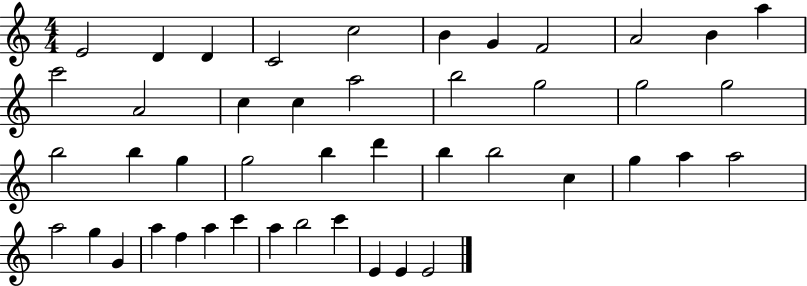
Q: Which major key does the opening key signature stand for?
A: C major